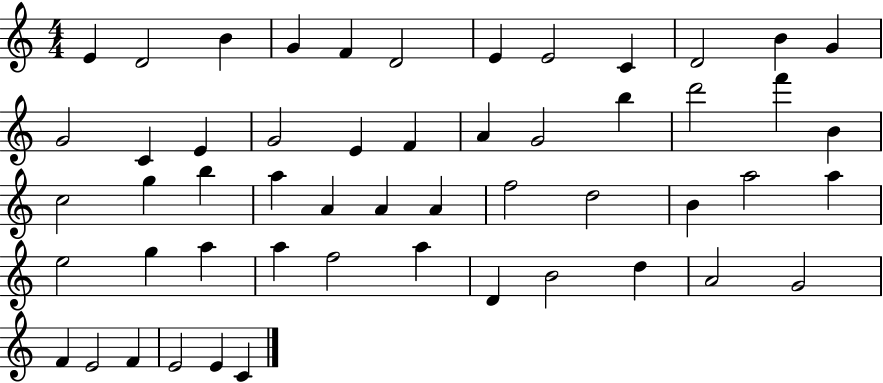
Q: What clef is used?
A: treble